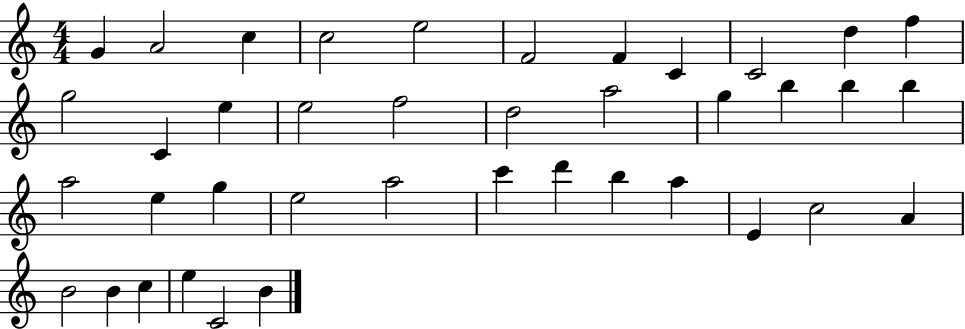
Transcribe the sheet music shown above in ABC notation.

X:1
T:
M:4/4
L:1/8
K:C
G2 A4 c2 | c4 e4 | F4 F2 C2 | C4 d2 f2 |
g4 C2 e2 | e4 f4 | d4 a4 | g2 b2 b2 b2 |
a4 e2 g2 | e4 a4 | c'2 d'2 b2 a2 | E2 c4 A2 |
B4 B2 c2 | e2 C4 B2 |]